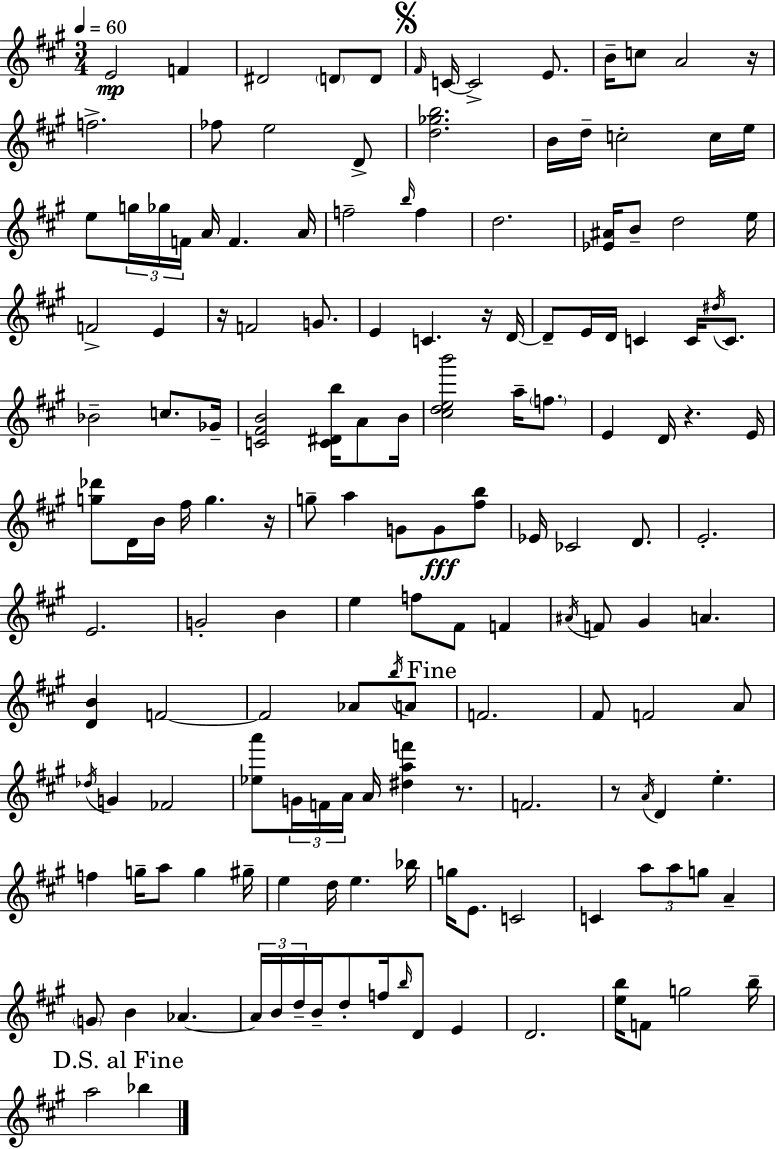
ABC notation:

X:1
T:
M:3/4
L:1/8
Q:1/4=60
K:A
!mp!E4 =F2 | ^D4 =D =D !segno!| {F/2} =C/2- !accent!=C4 E3/2 | !tenuto!B/2 =c A4 z/2 |
!accent!=f6 | _f e4 !accent!D | [d_gb]6 | B/2 !tenuto!d/2 .=c4 =c/2 e/2 |
e (3=g/2 _g/2 =F/2 A/2 =F3 A/2 | !tenuto!=f4 {b/2} =f2 | d6 | [_E^A]/2 !tenuto!B d4 =e/2 |
!accent!=F4 E2 | z/2 =F4 =G3/2 | E2 =C3 z/2 D/2- | !tenuto!D E/2 D/2 =C2 =C/2 {/^d/2} =C3/2 |
!tenuto!_B4 =c3/2 !tenuto!_G/2 | [=CFB]4 [=C^Db]/2 A B/2 | [cdeb']4 !tenuto!a/2 =f3/2 | E2 D/2 z3 E/2 |
[=g_d'] =D/2 B/2 f/2 =g3 z/2 | !tenuto!=g a2 =G !fff!=G [fb] | _E/2 _C4 D3/2 | .E6 |
E6 | .=G4 B2 | e2 =f ^F =F2 | {/^A/2} =F G2 =A3 |
[DB]2 =F4- | =F4 _A {/b/2} =A "^Fine"| =F6 | F =F4 A |
{/_d/2} =G2 _F4 | [_ea'] (3=G/2 =F/2 A/2 A/2 [^da=f']2 z3/2 | =F6 | z {/A/2} D2 .e3 |
=f2 !tenuto!=g/2 a =g2 !tenuto!^g/2 | e2 d/2 e3 _b/2 | =g/2 E3/2 =C4 | =C2 (3a a =g !tenuto!A2 |
=G B2 _A3- | (3_A/2 B/2 !tenuto!d/2 !tenuto!B/2 .d =f/2 {b/2} D E2 | D6 | [eb]/2 =F =g4 !tenuto!b/2 |
a4 _b2 "^D.S. al Fine"|]